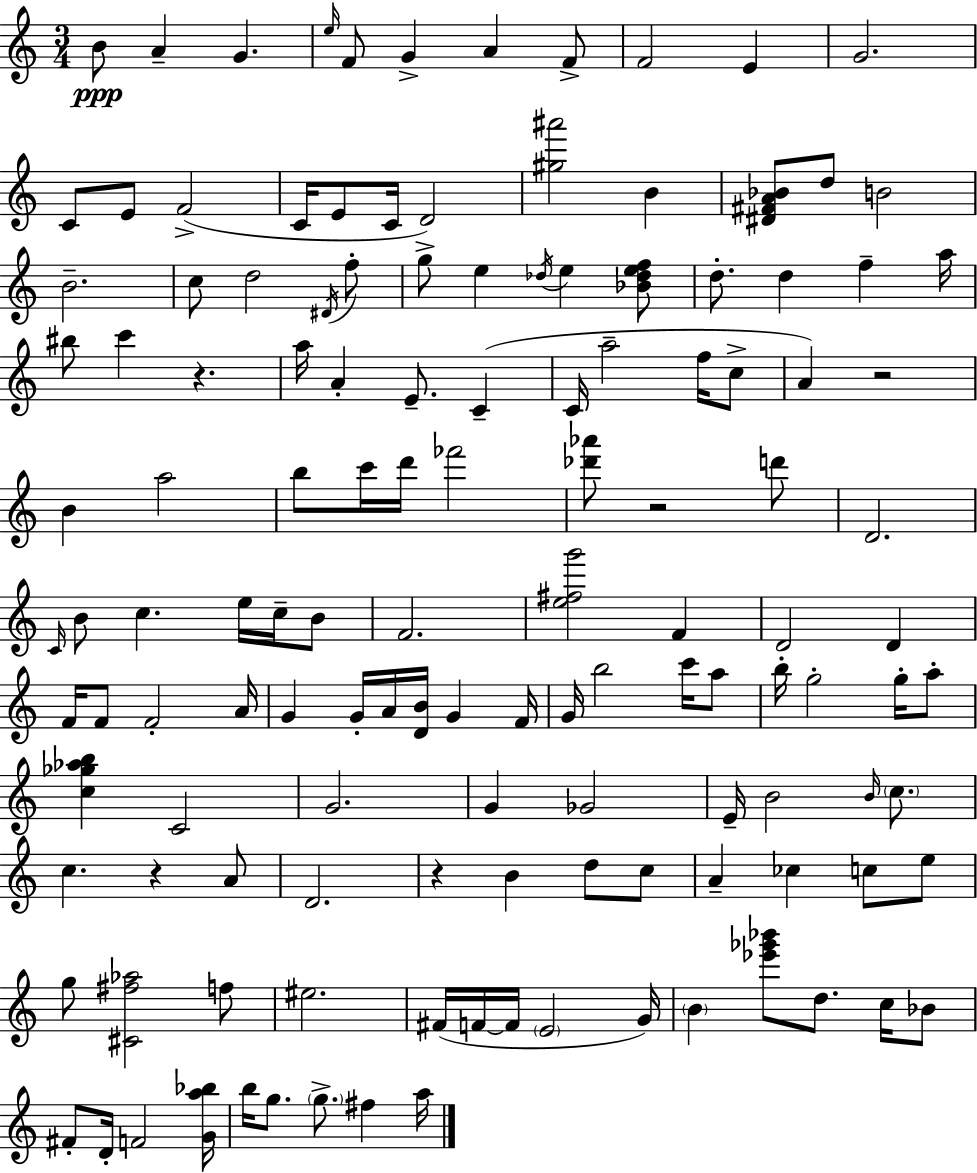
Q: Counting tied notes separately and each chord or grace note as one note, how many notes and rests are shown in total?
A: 133